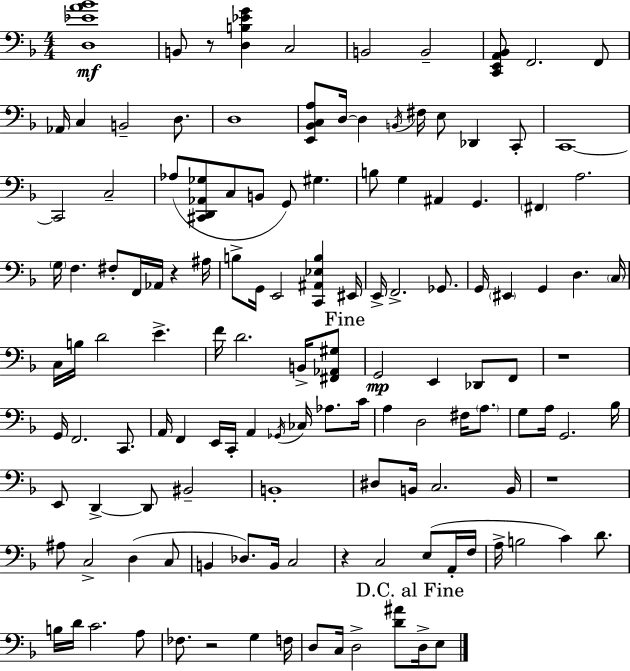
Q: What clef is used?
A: bass